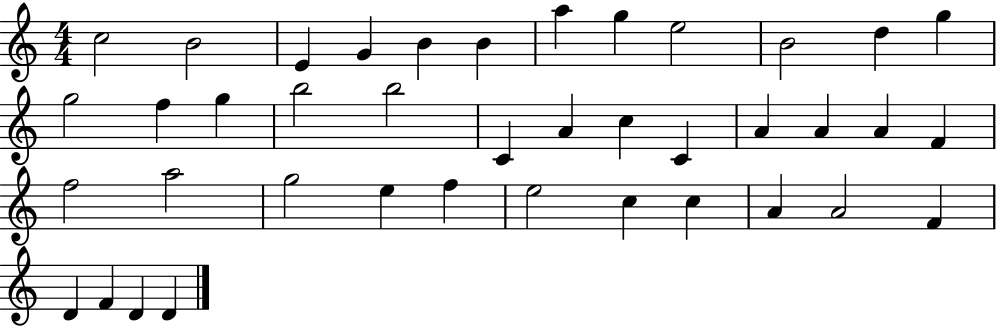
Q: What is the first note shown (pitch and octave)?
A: C5